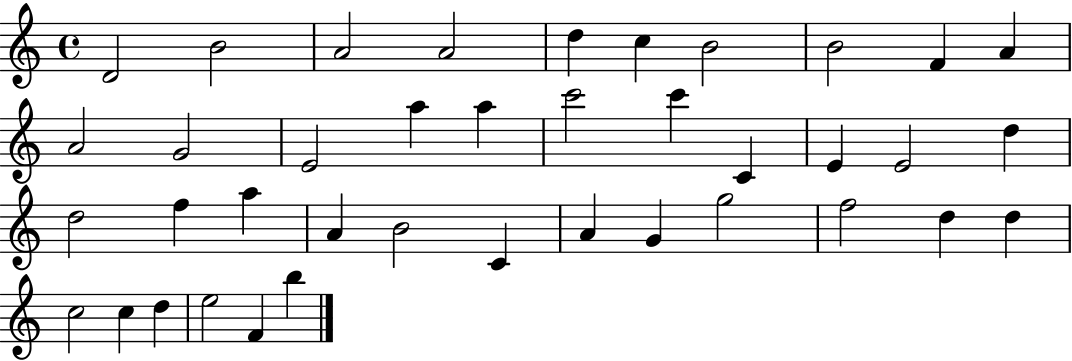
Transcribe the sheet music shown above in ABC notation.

X:1
T:
M:C
L:1/8
K:C
D4 B4 | A4 A4 | d2 c2 B4 | B4 F2 A2 |
A4 G4 | E4 a2 a2 | c'4 c'2 C2 | E2 E4 d2 |
d4 f2 a2 | A2 B4 C2 | A2 G2 g4 | f4 d2 d2 |
c4 c2 d2 | e4 F2 b2 |]